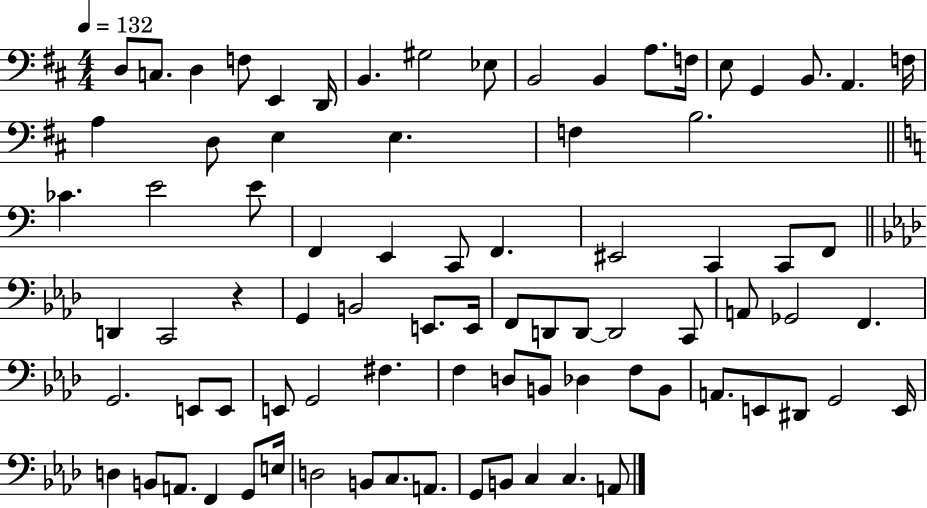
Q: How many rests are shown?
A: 1